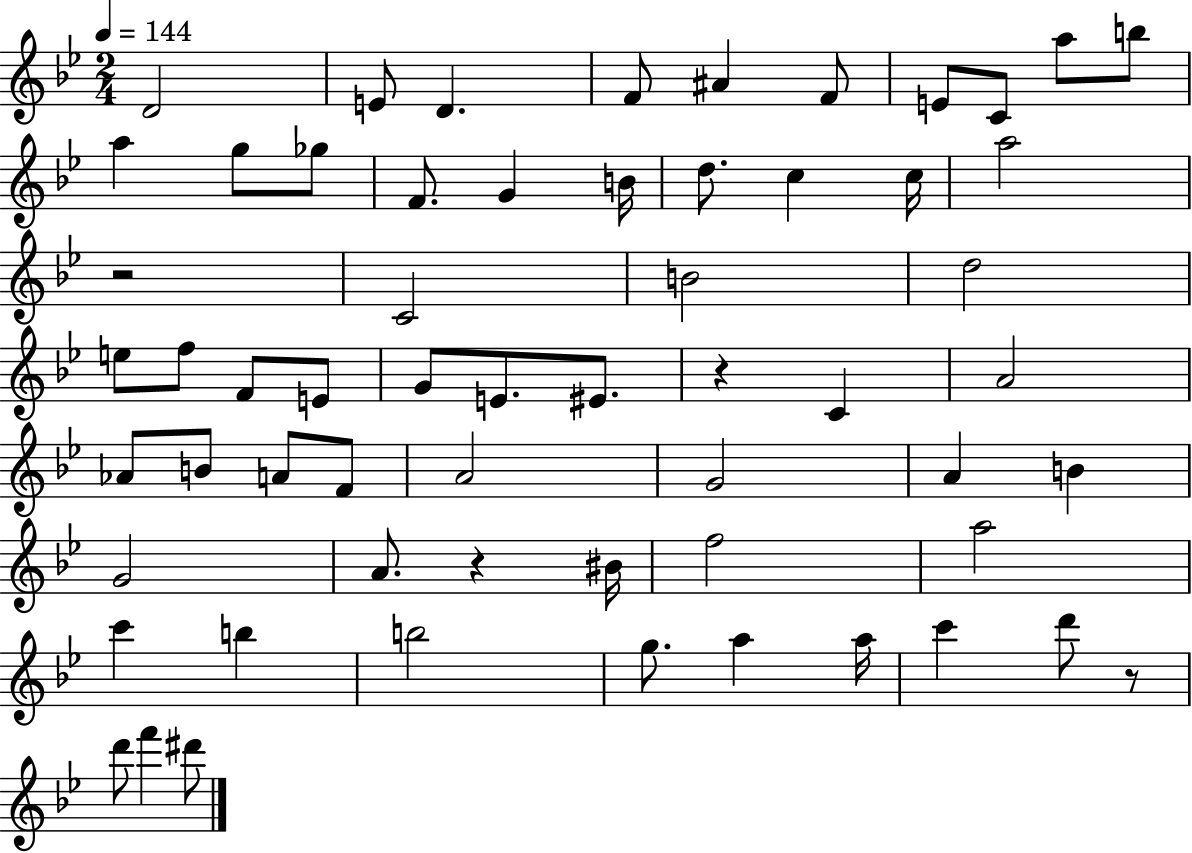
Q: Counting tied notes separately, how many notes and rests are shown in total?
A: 60